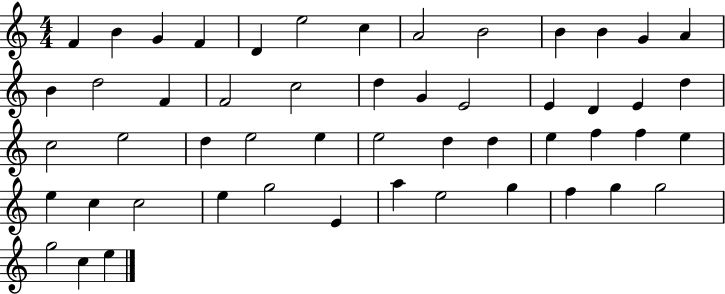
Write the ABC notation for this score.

X:1
T:
M:4/4
L:1/8
K:C
F2 B2 G2 F2 | D2 e4 c2 | A4 B4 | B2 B2 G2 A2 |
B2 d4 F2 | F4 c4 | d2 G2 E4 | E2 D2 E2 d2 |
c4 e4 | d2 e4 e2 | e4 d2 d2 | e2 f2 f2 e2 |
e2 c2 c4 | e2 g4 E2 | a2 e4 g2 | f2 g2 g4 |
g4 c2 e2 |]